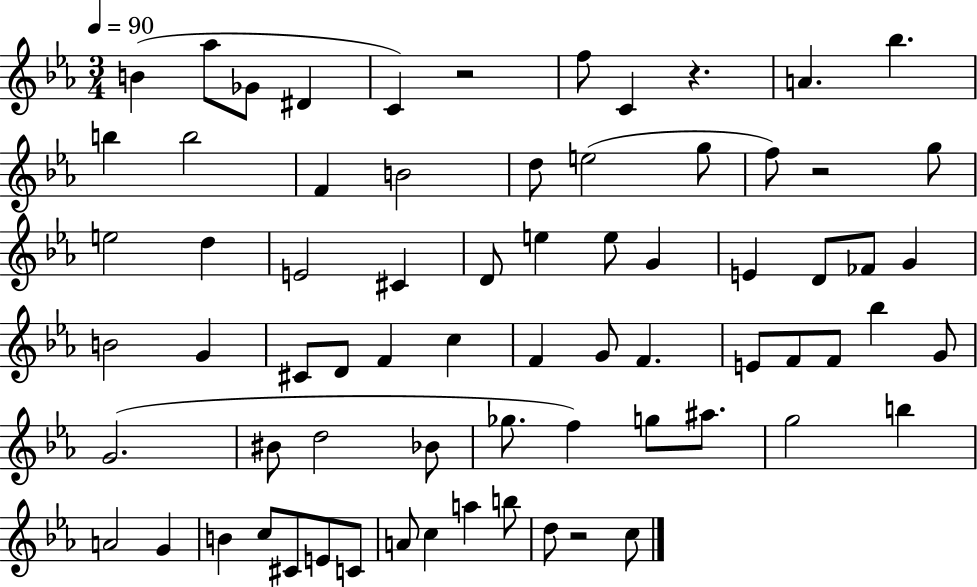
X:1
T:
M:3/4
L:1/8
Q:1/4=90
K:Eb
(=B2 a _G ^D2 | C2) z4 | f C2 z3 | =A3 b3 |
=b2 =b4 | F2 =B4 | d (=e4 g | f) z4 g |
=e4 d2 | =E4 ^C2 | D =e2 =e G2 | =E2 D _F G2 |
=B4 G2 | ^C D F2 =c2 | F2 G F3 | =E F F b2 G |
(G6 | ^B d4 _B | _g3/2 f2) =g ^a3/2 | g4 =b2 |
=A4 G2 | =B2 c ^C =E =C | =A c2 =a2 =b | d z4 c |]